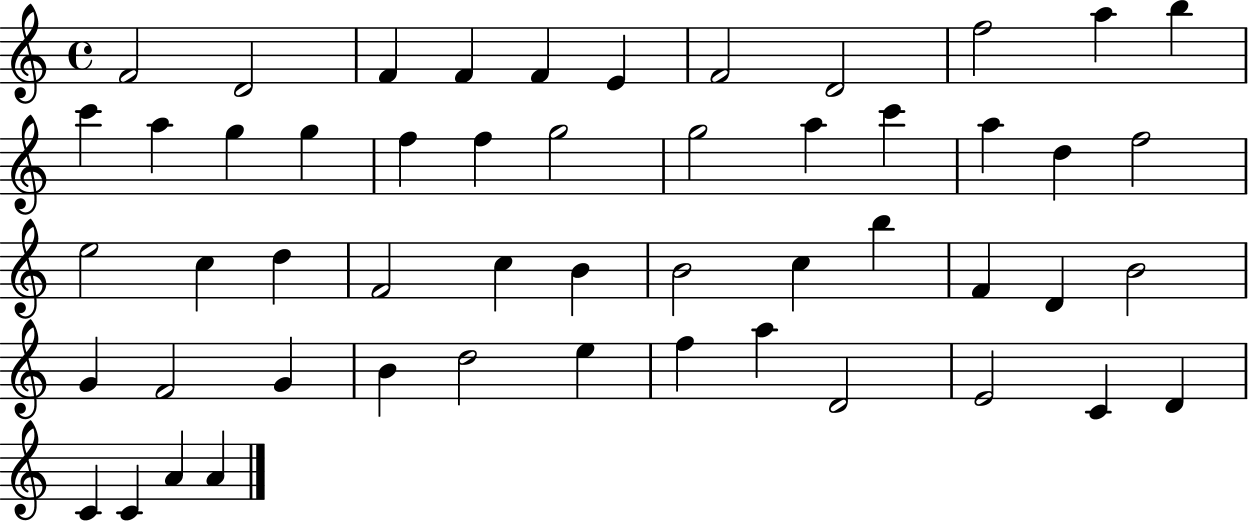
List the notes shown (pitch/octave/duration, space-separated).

F4/h D4/h F4/q F4/q F4/q E4/q F4/h D4/h F5/h A5/q B5/q C6/q A5/q G5/q G5/q F5/q F5/q G5/h G5/h A5/q C6/q A5/q D5/q F5/h E5/h C5/q D5/q F4/h C5/q B4/q B4/h C5/q B5/q F4/q D4/q B4/h G4/q F4/h G4/q B4/q D5/h E5/q F5/q A5/q D4/h E4/h C4/q D4/q C4/q C4/q A4/q A4/q